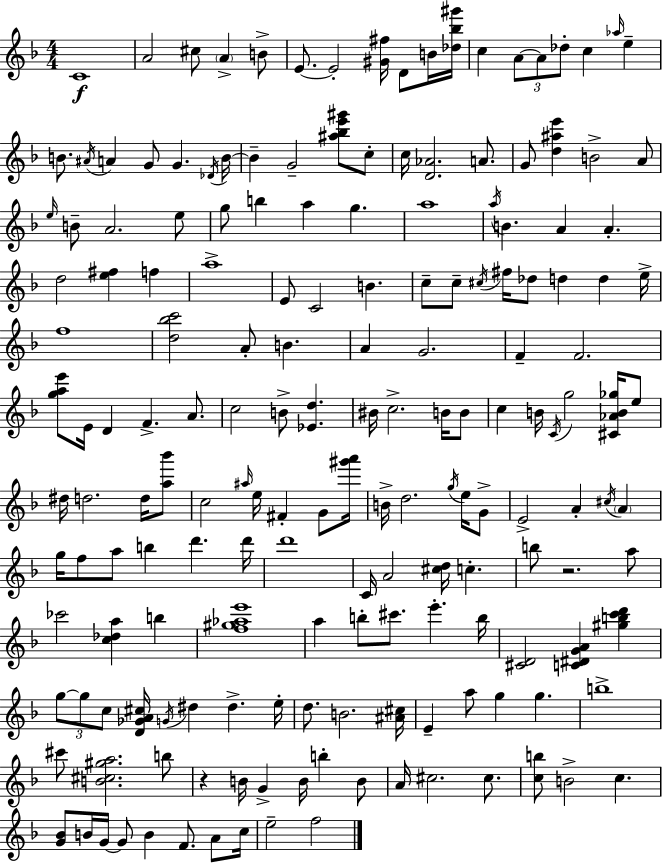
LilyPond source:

{
  \clef treble
  \numericTimeSignature
  \time 4/4
  \key d \minor
  c'1\f | a'2 cis''8 \parenthesize a'4-> b'8-> | e'8.~ e'2-. <gis' fis''>16 d'8 b'16 <des'' bes'' gis'''>16 | c''4 \tuplet 3/2 { a'8~ a'8 des''8-. } c''4 \grace { aes''16 } e''4-- | \break b'8. \acciaccatura { ais'16 } a'4 g'8 g'4. \acciaccatura { des'16 } b'16~ | b'4-- g'2-- <ais'' bes'' e''' gis'''>8 c''8-. | c''16 <d' aes'>2. a'8. | g'8 <d'' ais'' e'''>4 b'2-> a'8 | \break \grace { e''16 } b'8-- a'2. e''8 | g''8 b''4 a''4 g''4. | a''1 | \acciaccatura { a''16 } b'4. a'4 a'4.-. | \break d''2 <e'' fis''>4 f''4 | a''1-> | e'8 c'2 b'4. | c''8-- c''8-- \acciaccatura { cis''16 } fis''16 des''8 d''4 d''4 e''16-> | \break f''1 | <d'' bes'' c'''>2 a'8-. b'4. | a'4 g'2. | f'4-- f'2. | \break <g'' a'' e'''>8 e'16 d'4 f'4.-> a'8. | c''2 b'8-> <ees' d''>4. | bis'16 c''2.-> b'16 b'8 | c''4 b'16 \acciaccatura { c'16 } g''2 <cis' aes' b' ges''>16 e''8 | \break dis''16 d''2. d''16 <a'' bes'''>8 | c''2 \grace { ais''16 } e''16 fis'4-. g'8 <gis''' a'''>16 | b'16-> d''2. \acciaccatura { g''16 } e''16 g'8-> | e'2-> a'4-. \acciaccatura { cis''16 } \parenthesize a'4 | \break g''16 f''8 a''8 b''4 d'''4. d'''16 | d'''1 | c'16 a'2 <cis'' d''>16 c''4.-. | b''8 r2. a''8 | \break ces'''2 <c'' des'' a''>4 b''4 | <f'' gis'' aes'' e'''>1 | a''4 b''8-. cis'''8. e'''4.-. b''16 | <cis' d'>2 <c' dis' g' a'>4 <gis'' b'' c''' d'''>4 | \break \tuplet 3/2 { g''8~ g''8 c''8 } <d' ges' a' cis''>16 \acciaccatura { g'16 } dis''4 dis''4.-> e''16-. | d''8. b'2. <ais' cis''>16 | e'4-- a''8 g''4 g''4. | b''1-> | \break cis'''8 <b' cis'' gis'' a''>2. b''8 | r4 b'16 g'4-> b'16 b''4-. b'8 | a'16 cis''2. cis''8. | <c'' b''>8 b'2-> c''4. | \break <g' bes'>8 b'16 g'16~ g'8 b'4 f'8. a'8 c''16 | e''2-- f''2 | \bar "|."
}